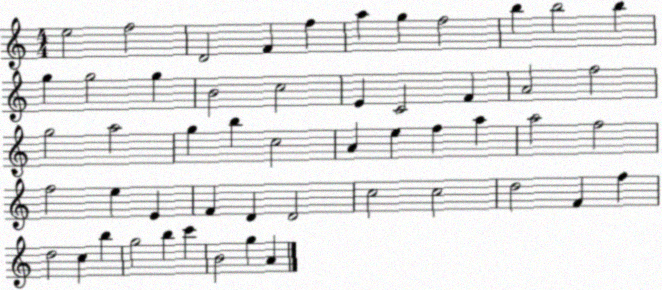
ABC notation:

X:1
T:
M:4/4
L:1/8
K:C
e4 f4 | D4 F2 f2 | a2 g2 f4 | b2 b4 b2 |
g2 g4 g2 | B4 c4 | E2 C4 F2 | A4 f4 |
g4 a4 | g2 b2 c4 | A2 e2 f2 a2 | a4 f4 |
f4 e2 E2 | F2 D2 D4 | c4 c4 | d4 F2 f2 |
d4 c2 b2 | g4 b2 c'2 | B4 g2 A2 |]